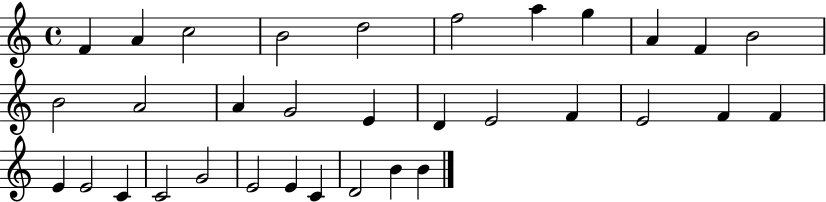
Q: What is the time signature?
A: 4/4